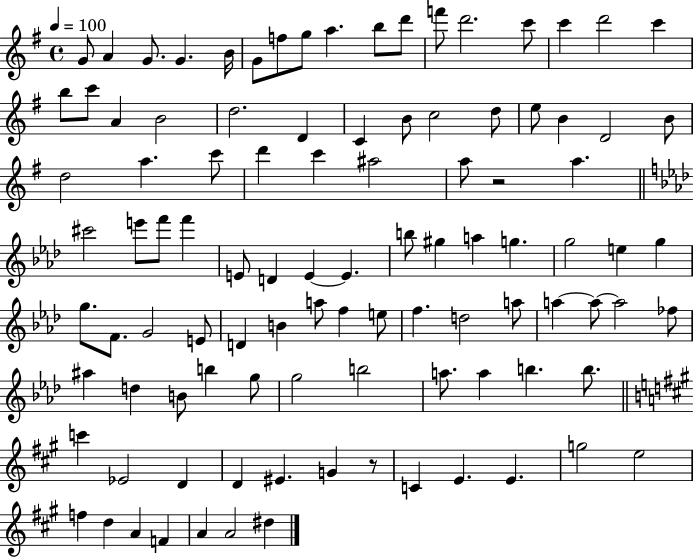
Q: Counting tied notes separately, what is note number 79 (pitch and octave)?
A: A5